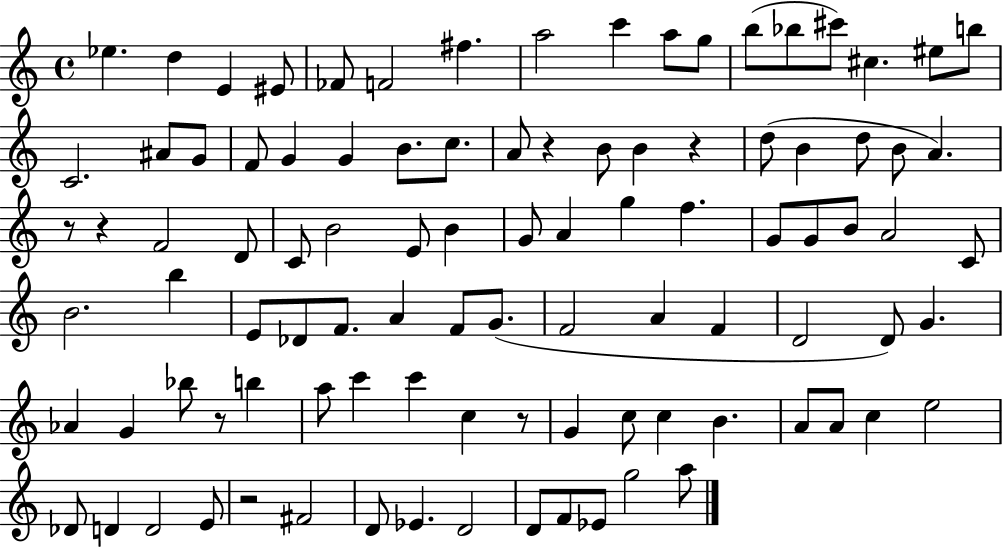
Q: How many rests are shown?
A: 7